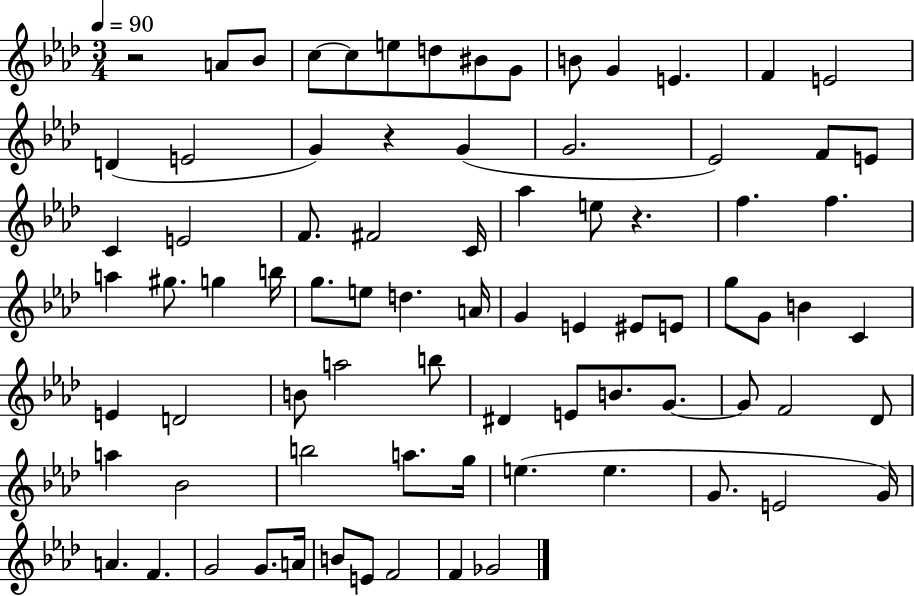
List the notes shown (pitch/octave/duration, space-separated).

R/h A4/e Bb4/e C5/e C5/e E5/e D5/e B#4/e G4/e B4/e G4/q E4/q. F4/q E4/h D4/q E4/h G4/q R/q G4/q G4/h. Eb4/h F4/e E4/e C4/q E4/h F4/e. F#4/h C4/s Ab5/q E5/e R/q. F5/q. F5/q. A5/q G#5/e. G5/q B5/s G5/e. E5/e D5/q. A4/s G4/q E4/q E#4/e E4/e G5/e G4/e B4/q C4/q E4/q D4/h B4/e A5/h B5/e D#4/q E4/e B4/e. G4/e. G4/e F4/h Db4/e A5/q Bb4/h B5/h A5/e. G5/s E5/q. E5/q. G4/e. E4/h G4/s A4/q. F4/q. G4/h G4/e. A4/s B4/e E4/e F4/h F4/q Gb4/h